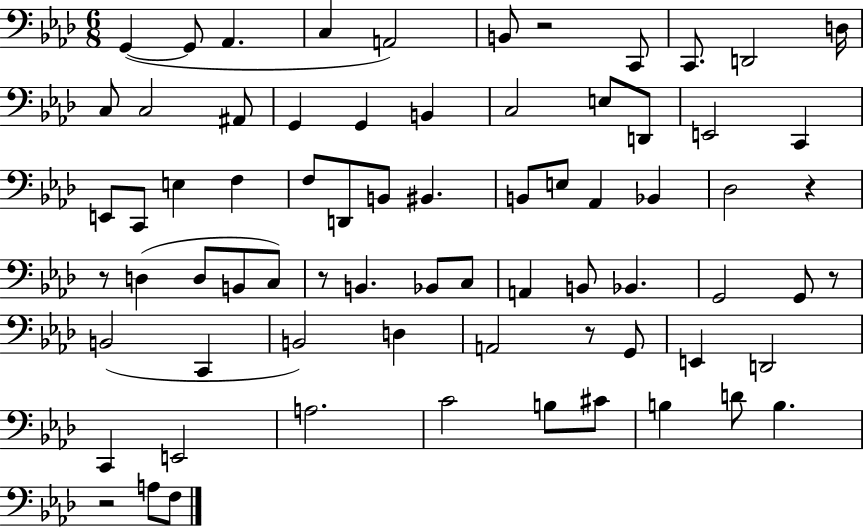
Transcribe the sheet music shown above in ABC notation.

X:1
T:
M:6/8
L:1/8
K:Ab clef=bass
(G,,2- G,, A,,3 | C,2 =A,,4) | =B,, z4 C,, | C,,3/2 =D,,4 =D,/2 |
C, C,4 ^A,, | G,,2 G,,2 =B,,2 | C,4 =E, =D,, | =E,,4 C,,2 |
=E,, C,, =E,2 F,2 | F, =D,, =B,, ^B,,3 | =B,, =E, A,,2 _B,,2 | D,4 z2 |
z (=D,2 =D, =B,, C,) | z =B,,3 _B,, C, | =A,,2 =B,, _B,,3 | G,,4 G,, z |
(=B,,4 C,,2 | =B,,4) =D,2 | =A,,4 z G,, | =E,,2 =D,,4 |
C,,2 =E,,4 | =A,6 | C4 =B, ^C | =B,2 =D =B,3 |
z4 =A, F, |]